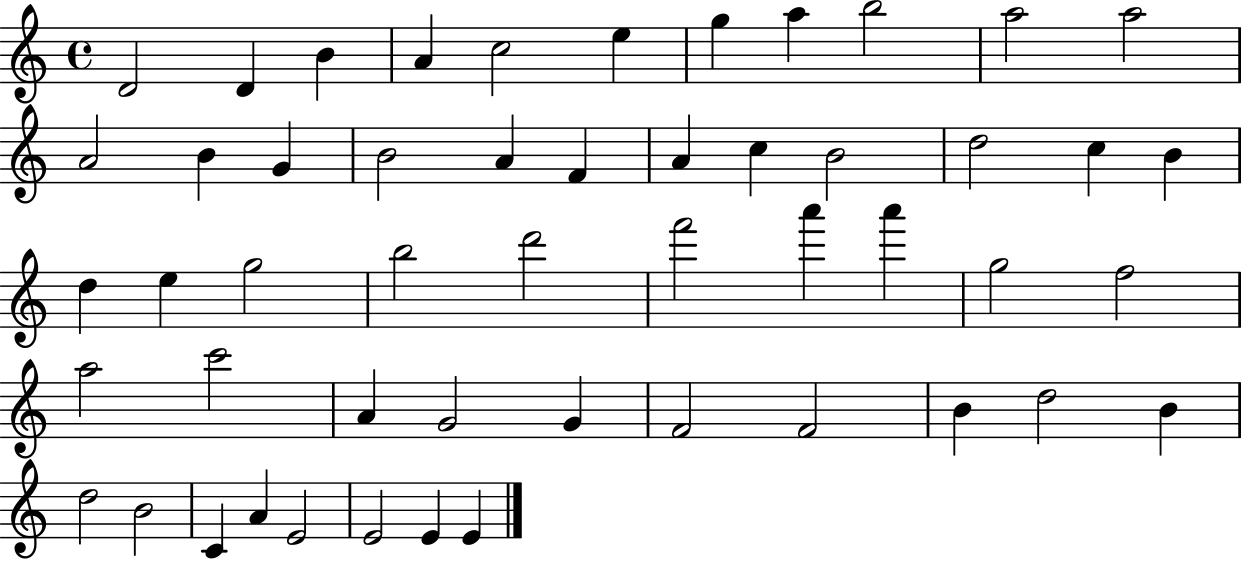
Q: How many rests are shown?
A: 0